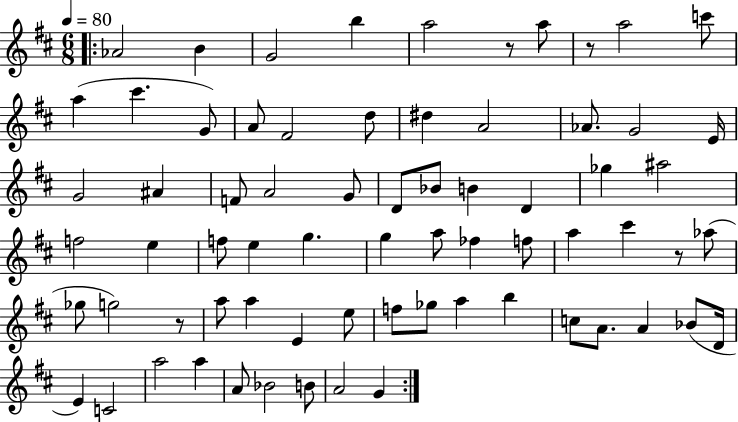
{
  \clef treble
  \numericTimeSignature
  \time 6/8
  \key d \major
  \tempo 4 = 80
  \repeat volta 2 { \bar ".|:" aes'2 b'4 | g'2 b''4 | a''2 r8 a''8 | r8 a''2 c'''8 | \break a''4( cis'''4. g'8) | a'8 fis'2 d''8 | dis''4 a'2 | aes'8. g'2 e'16 | \break g'2 ais'4 | f'8 a'2 g'8 | d'8 bes'8 b'4 d'4 | ges''4 ais''2 | \break f''2 e''4 | f''8 e''4 g''4. | g''4 a''8 fes''4 f''8 | a''4 cis'''4 r8 aes''8( | \break ges''8 g''2) r8 | a''8 a''4 e'4 e''8 | f''8 ges''8 a''4 b''4 | c''8 a'8. a'4 bes'8( d'16 | \break e'4) c'2 | a''2 a''4 | a'8 bes'2 b'8 | a'2 g'4 | \break }
}